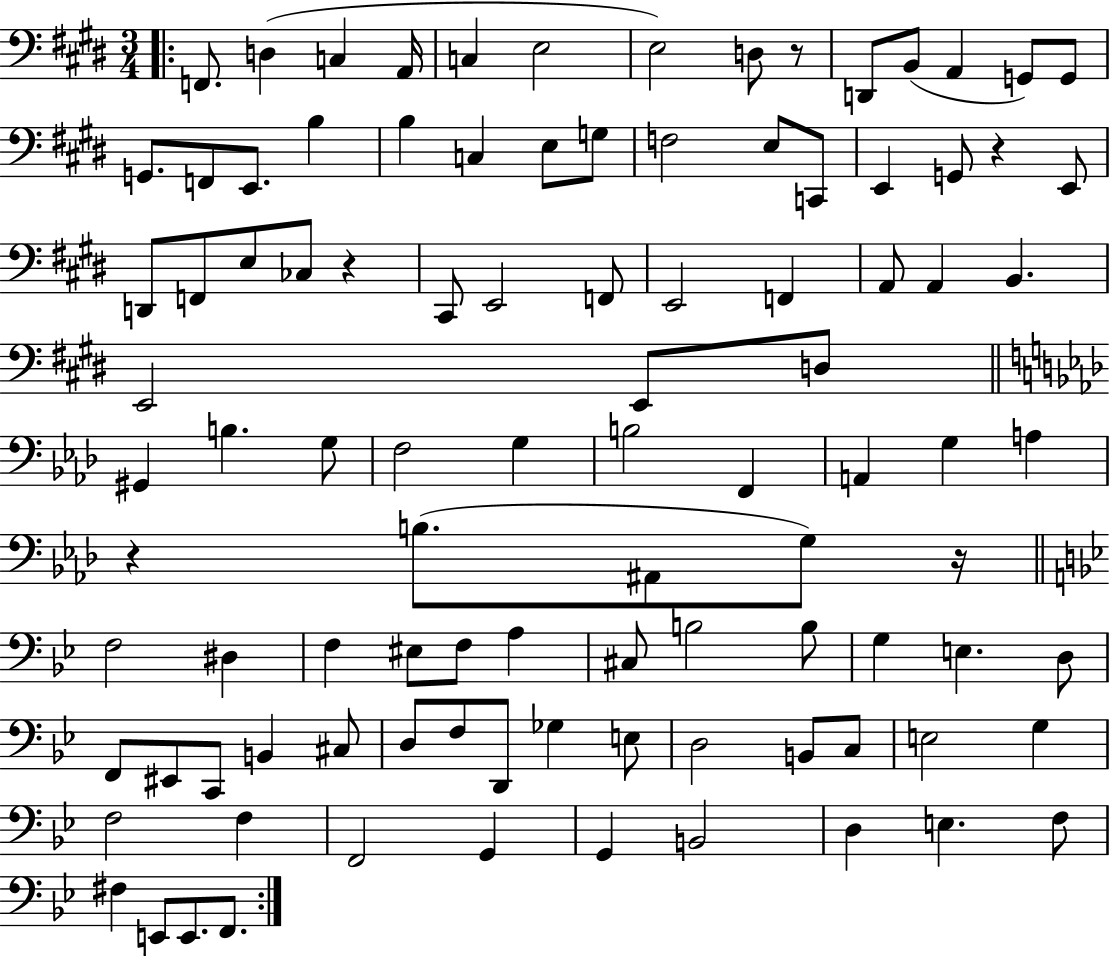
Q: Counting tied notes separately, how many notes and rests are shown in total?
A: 100